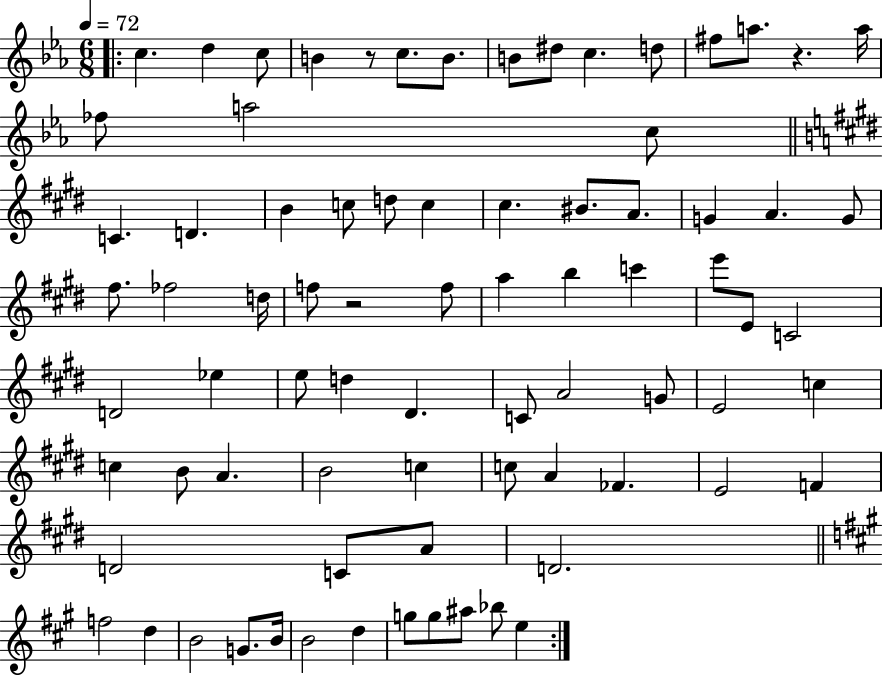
{
  \clef treble
  \numericTimeSignature
  \time 6/8
  \key ees \major
  \tempo 4 = 72
  \repeat volta 2 { \bar ".|:" c''4. d''4 c''8 | b'4 r8 c''8. b'8. | b'8 dis''8 c''4. d''8 | fis''8 a''8. r4. a''16 | \break fes''8 a''2 c''8 | \bar "||" \break \key e \major c'4. d'4. | b'4 c''8 d''8 c''4 | cis''4. bis'8. a'8. | g'4 a'4. g'8 | \break fis''8. fes''2 d''16 | f''8 r2 f''8 | a''4 b''4 c'''4 | e'''8 e'8 c'2 | \break d'2 ees''4 | e''8 d''4 dis'4. | c'8 a'2 g'8 | e'2 c''4 | \break c''4 b'8 a'4. | b'2 c''4 | c''8 a'4 fes'4. | e'2 f'4 | \break d'2 c'8 a'8 | d'2. | \bar "||" \break \key a \major f''2 d''4 | b'2 g'8. b'16 | b'2 d''4 | g''8 g''8 ais''8 bes''8 e''4 | \break }
}